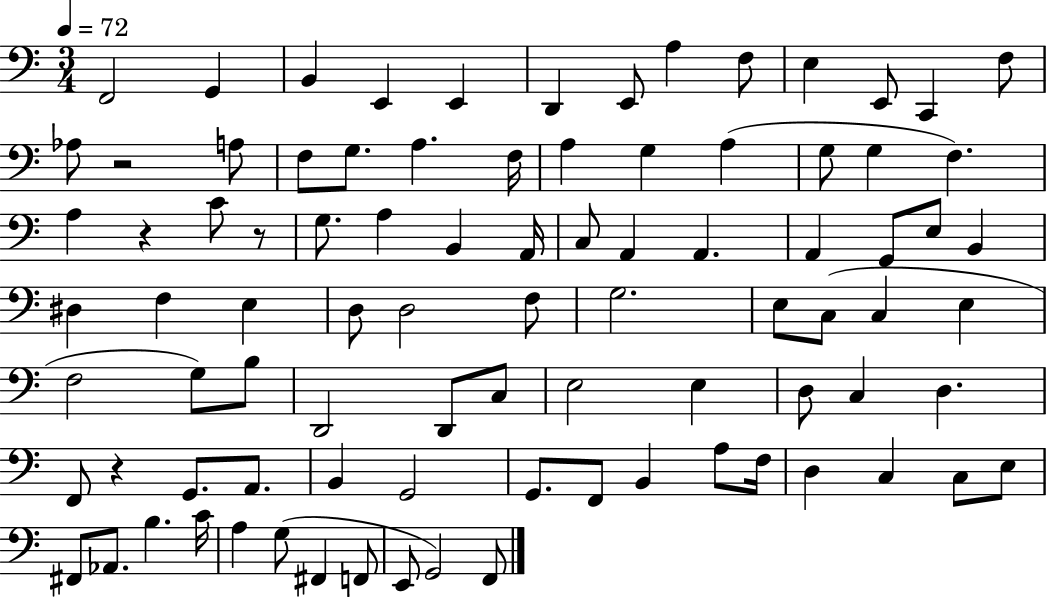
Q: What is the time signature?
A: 3/4